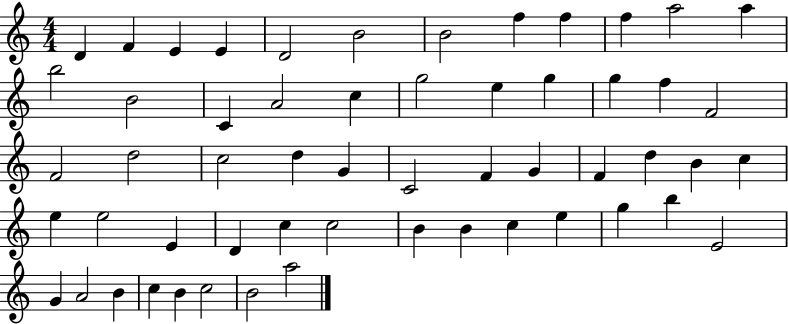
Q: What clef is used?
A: treble